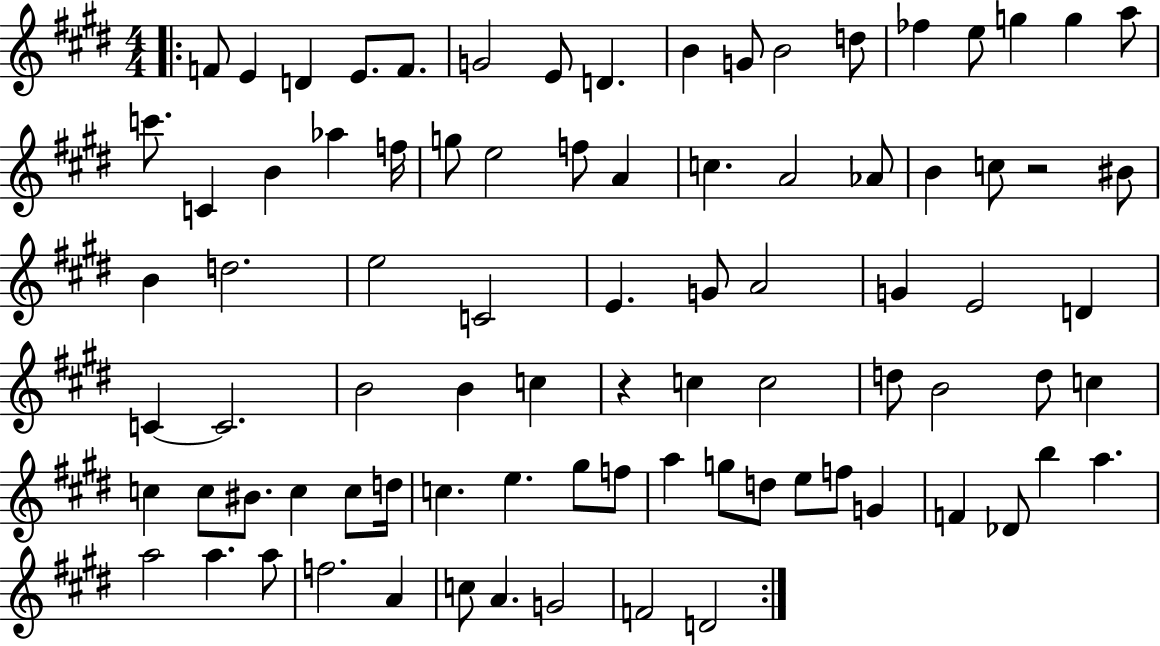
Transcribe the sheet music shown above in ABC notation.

X:1
T:
M:4/4
L:1/8
K:E
|: =F E2 =D2 E3/2 =F3/2 | =G4 E =D3 | B2 =G B4 =d | _f2 e =g2 =g2 a |
=c'3/2 =C2 B2 _a2 =f/2 | =g e4 =f A2 | =c3 A4 _A | B2 =c z4 ^B |
B2 =d6 | e4 =C4 | E3 =G A4 | =G2 E4 =D2 |
=C2- =C6 | B4 B2 =c2 | z2 =c2 =c4 | =d B4 =d =c2 |
=c2 =c ^B3/2 =c2 =c =d/2 | =c3 e3 g =f | a2 =g =d e =f =G2 | =F2 _D b2 a3 |
a4 a3 a | =f6 A2 | =c A3 =G4 | =F4 =D4 :|